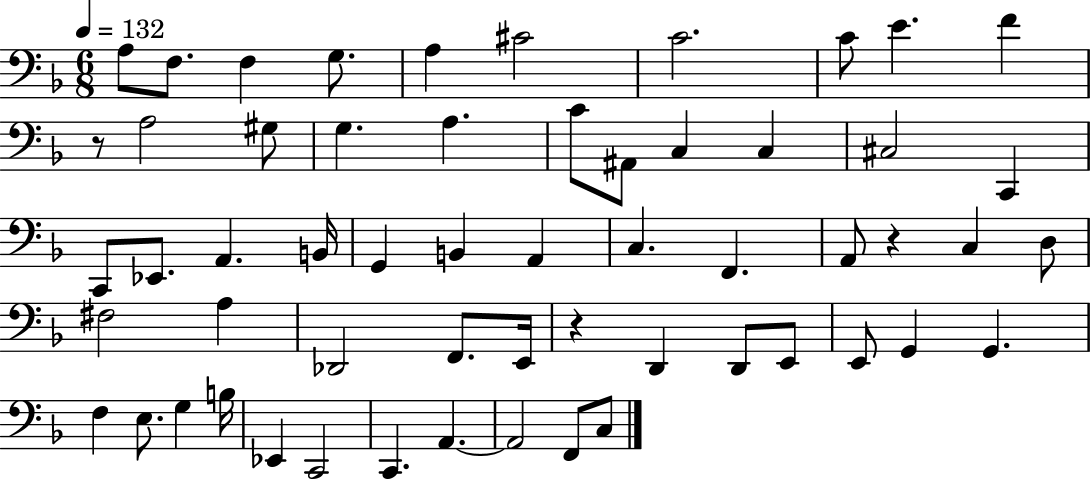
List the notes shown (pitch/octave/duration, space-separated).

A3/e F3/e. F3/q G3/e. A3/q C#4/h C4/h. C4/e E4/q. F4/q R/e A3/h G#3/e G3/q. A3/q. C4/e A#2/e C3/q C3/q C#3/h C2/q C2/e Eb2/e. A2/q. B2/s G2/q B2/q A2/q C3/q. F2/q. A2/e R/q C3/q D3/e F#3/h A3/q Db2/h F2/e. E2/s R/q D2/q D2/e E2/e E2/e G2/q G2/q. F3/q E3/e. G3/q B3/s Eb2/q C2/h C2/q. A2/q. A2/h F2/e C3/e